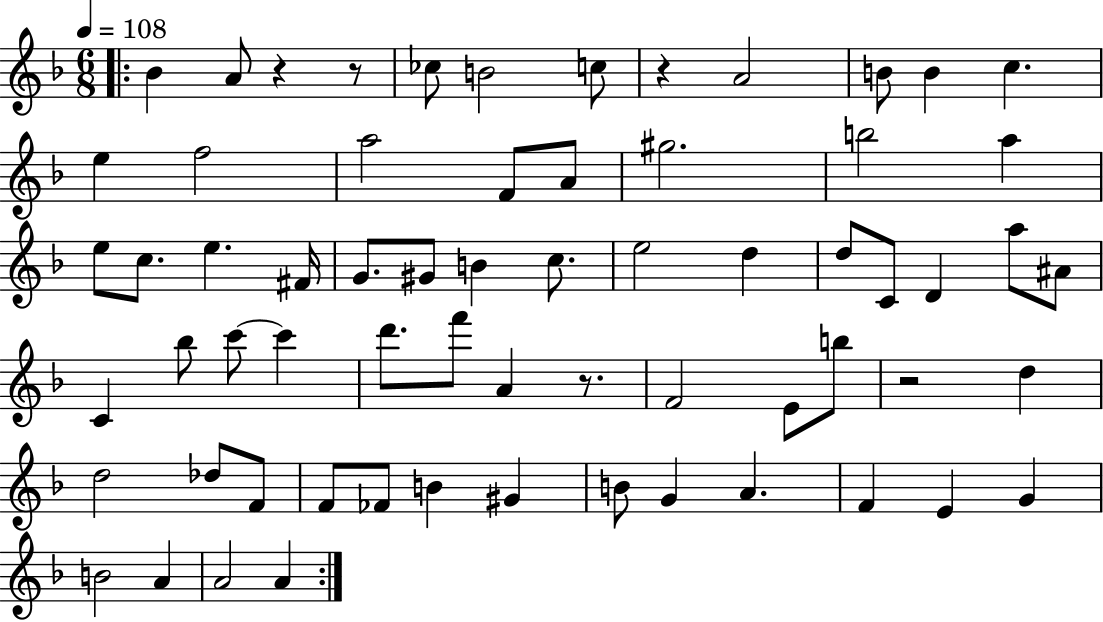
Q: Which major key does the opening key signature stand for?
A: F major